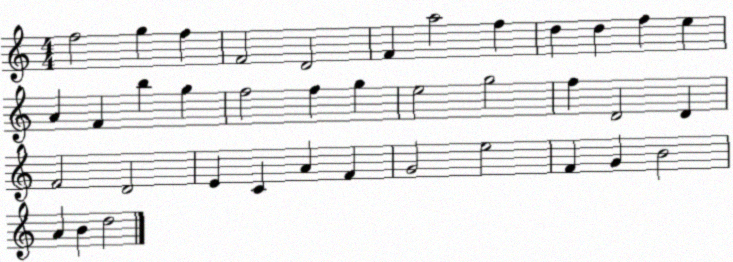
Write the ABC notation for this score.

X:1
T:
M:4/4
L:1/8
K:C
f4 g2 f2 | F4 D4 | F2 a4 f2 | d2 d2 f2 e2 |
A2 F2 b2 g2 | f4 f2 g2 | e4 g4 | f2 D4 D2 |
F4 D4 | E2 C2 A2 F2 | G4 e4 | F2 G2 B4 |
A2 B2 d4 |]